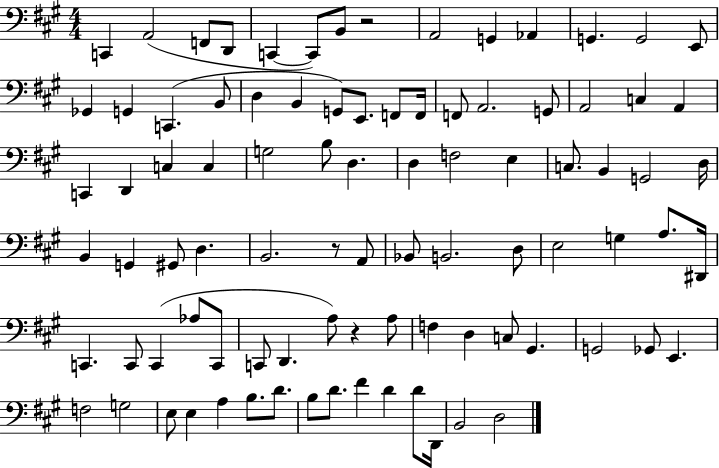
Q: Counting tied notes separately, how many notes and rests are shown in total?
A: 90